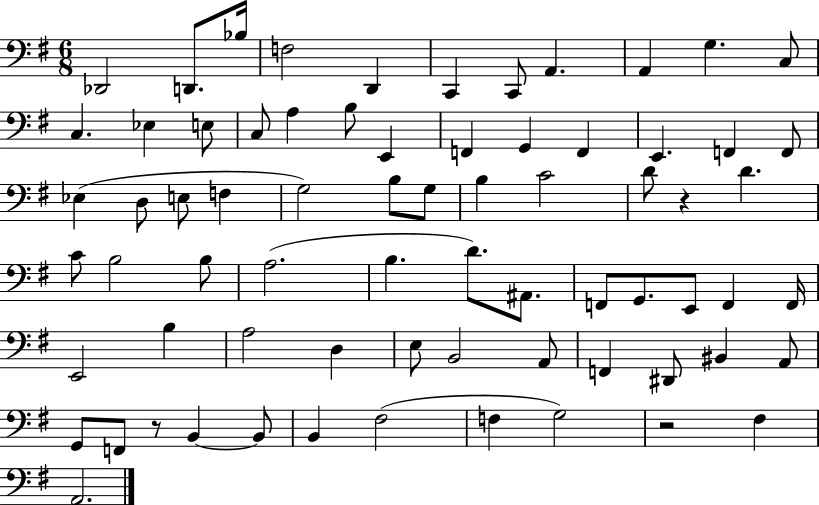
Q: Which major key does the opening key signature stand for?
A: G major